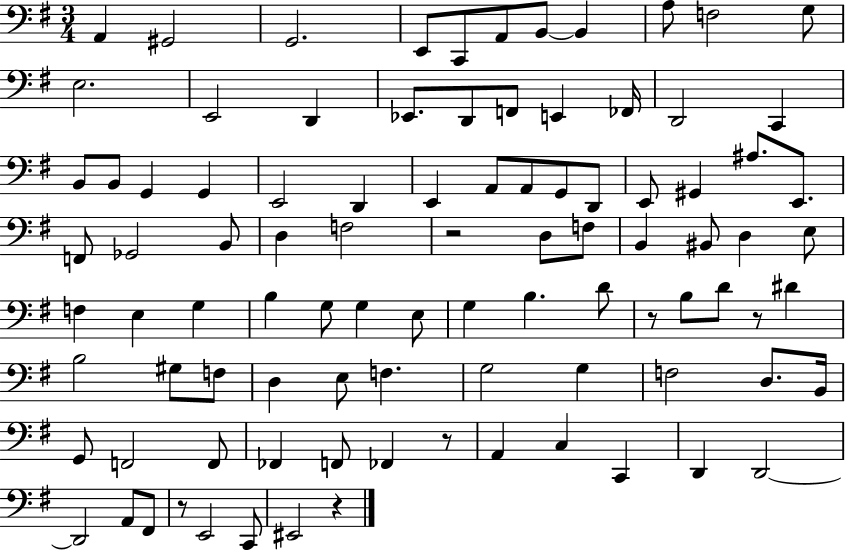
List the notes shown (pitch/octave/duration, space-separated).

A2/q G#2/h G2/h. E2/e C2/e A2/e B2/e B2/q A3/e F3/h G3/e E3/h. E2/h D2/q Eb2/e. D2/e F2/e E2/q Fb2/s D2/h C2/q B2/e B2/e G2/q G2/q E2/h D2/q E2/q A2/e A2/e G2/e D2/e E2/e G#2/q A#3/e. E2/e. F2/e Gb2/h B2/e D3/q F3/h R/h D3/e F3/e B2/q B#2/e D3/q E3/e F3/q E3/q G3/q B3/q G3/e G3/q E3/e G3/q B3/q. D4/e R/e B3/e D4/e R/e D#4/q B3/h G#3/e F3/e D3/q E3/e F3/q. G3/h G3/q F3/h D3/e. B2/s G2/e F2/h F2/e Fb2/q F2/e Fb2/q R/e A2/q C3/q C2/q D2/q D2/h D2/h A2/e F#2/e R/e E2/h C2/e E#2/h R/q